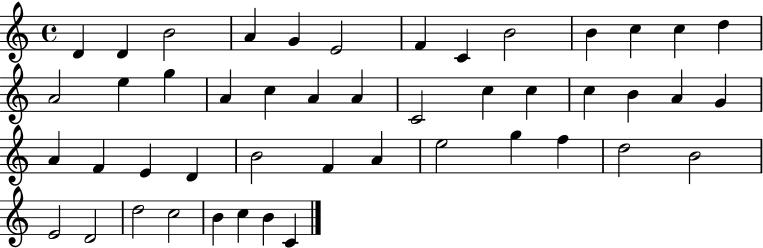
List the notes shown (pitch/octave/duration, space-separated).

D4/q D4/q B4/h A4/q G4/q E4/h F4/q C4/q B4/h B4/q C5/q C5/q D5/q A4/h E5/q G5/q A4/q C5/q A4/q A4/q C4/h C5/q C5/q C5/q B4/q A4/q G4/q A4/q F4/q E4/q D4/q B4/h F4/q A4/q E5/h G5/q F5/q D5/h B4/h E4/h D4/h D5/h C5/h B4/q C5/q B4/q C4/q